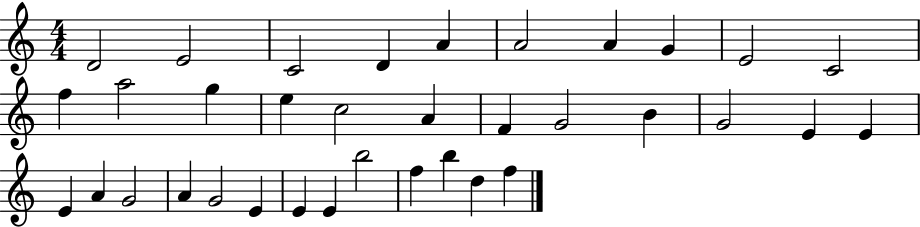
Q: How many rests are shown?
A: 0